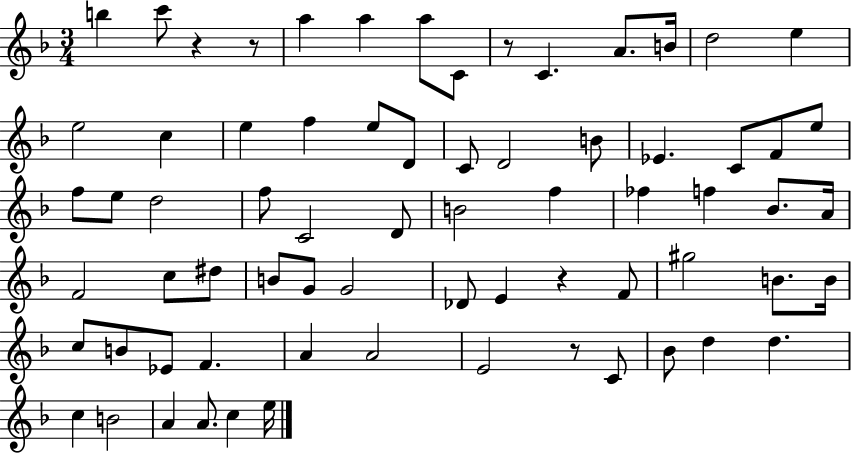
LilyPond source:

{
  \clef treble
  \numericTimeSignature
  \time 3/4
  \key f \major
  b''4 c'''8 r4 r8 | a''4 a''4 a''8 c'8 | r8 c'4. a'8. b'16 | d''2 e''4 | \break e''2 c''4 | e''4 f''4 e''8 d'8 | c'8 d'2 b'8 | ees'4. c'8 f'8 e''8 | \break f''8 e''8 d''2 | f''8 c'2 d'8 | b'2 f''4 | fes''4 f''4 bes'8. a'16 | \break f'2 c''8 dis''8 | b'8 g'8 g'2 | des'8 e'4 r4 f'8 | gis''2 b'8. b'16 | \break c''8 b'8 ees'8 f'4. | a'4 a'2 | e'2 r8 c'8 | bes'8 d''4 d''4. | \break c''4 b'2 | a'4 a'8. c''4 e''16 | \bar "|."
}